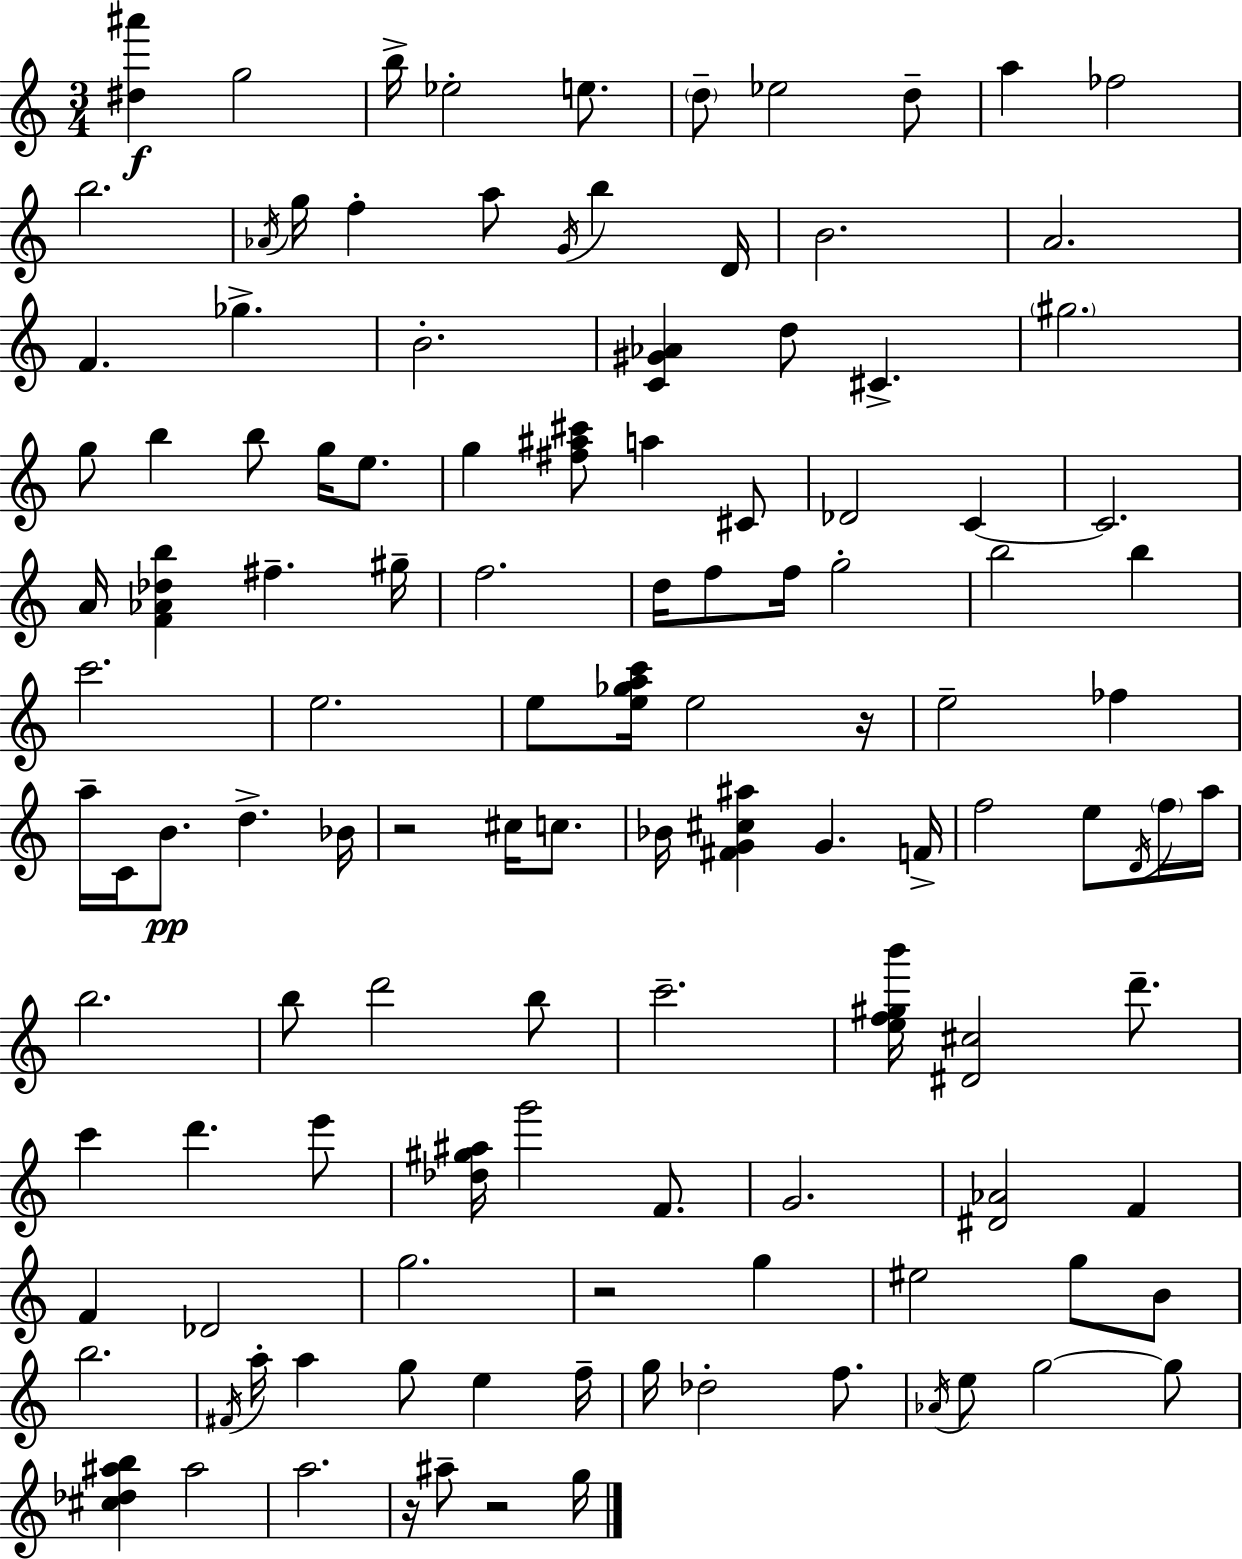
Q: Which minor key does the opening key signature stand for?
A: A minor